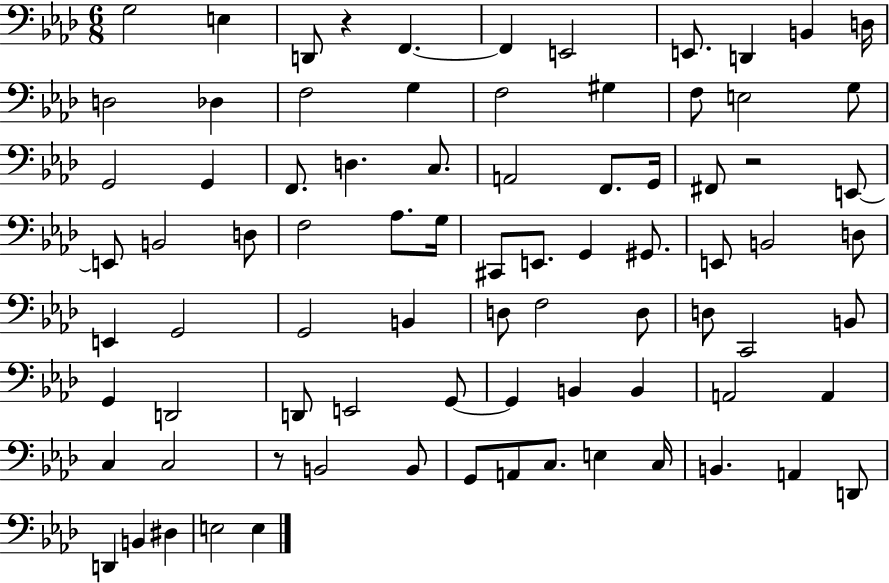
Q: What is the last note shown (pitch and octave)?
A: E3